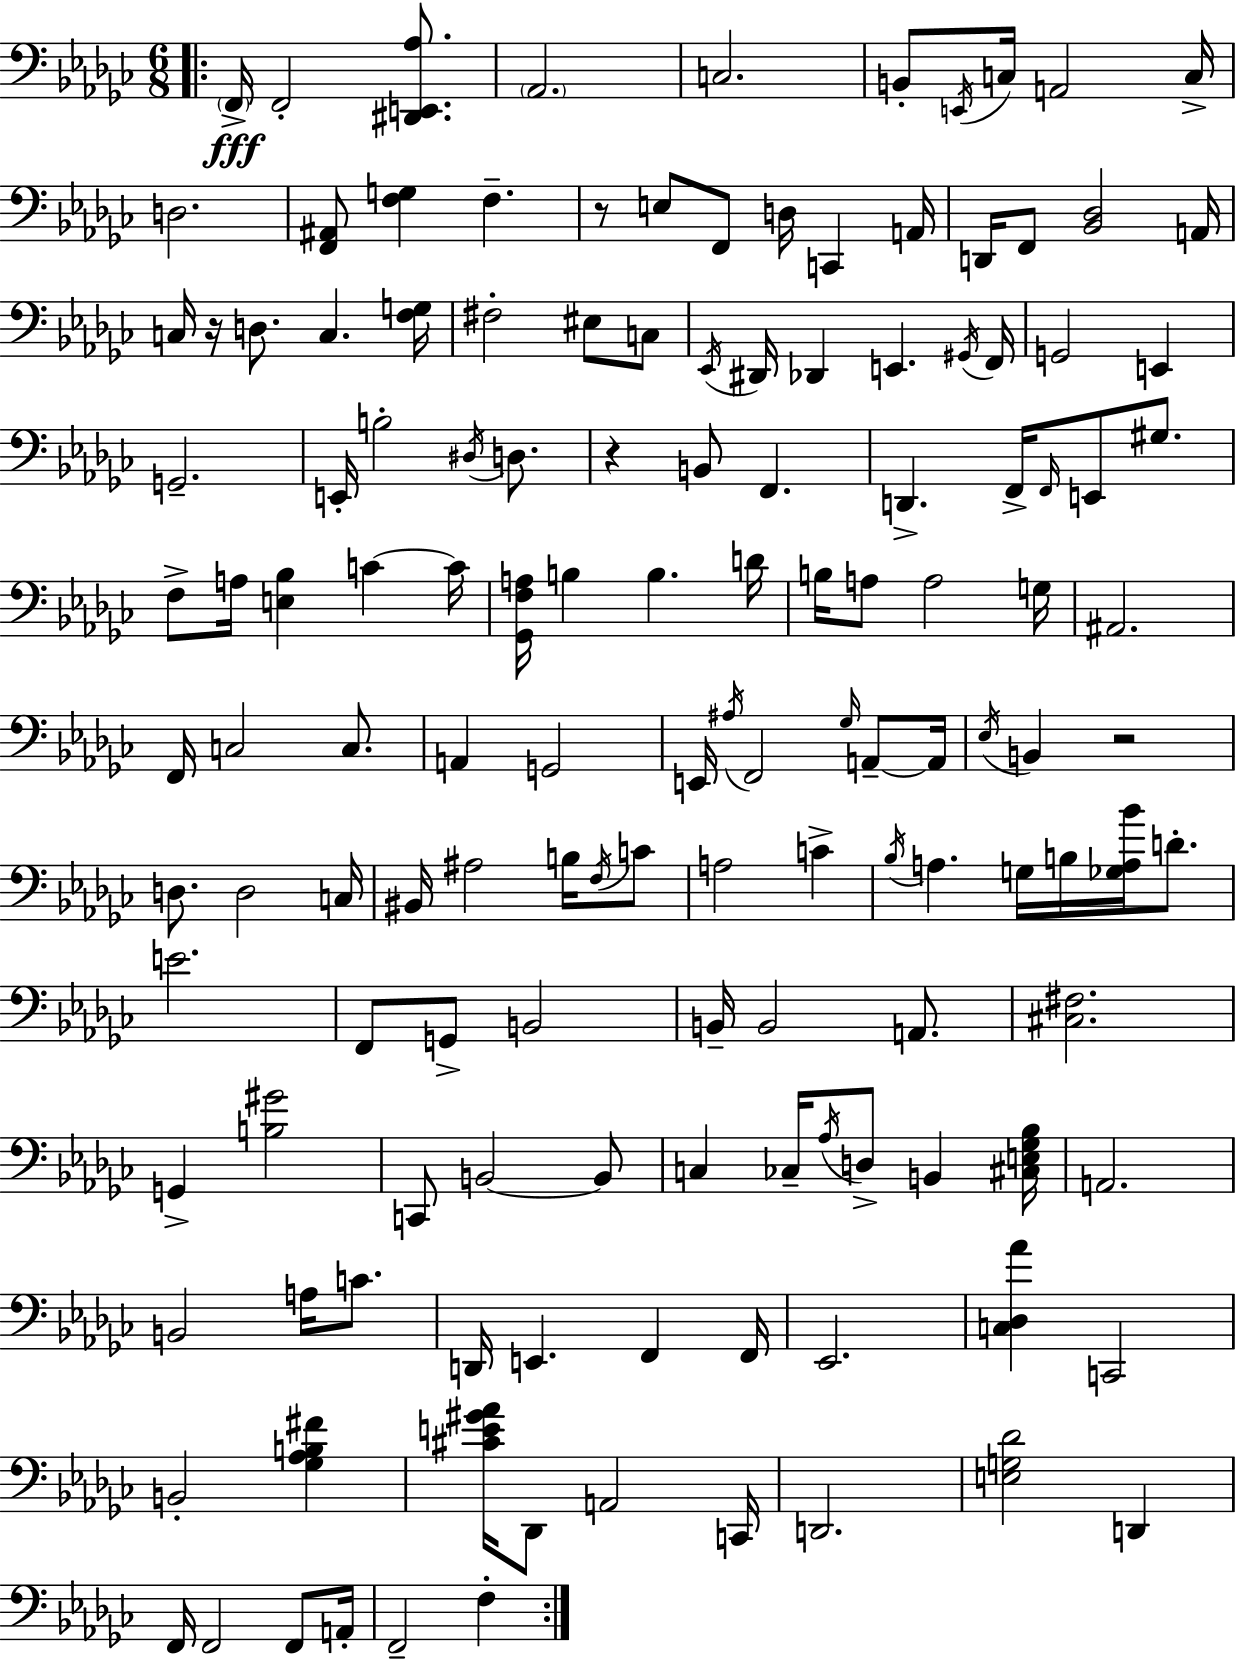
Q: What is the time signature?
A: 6/8